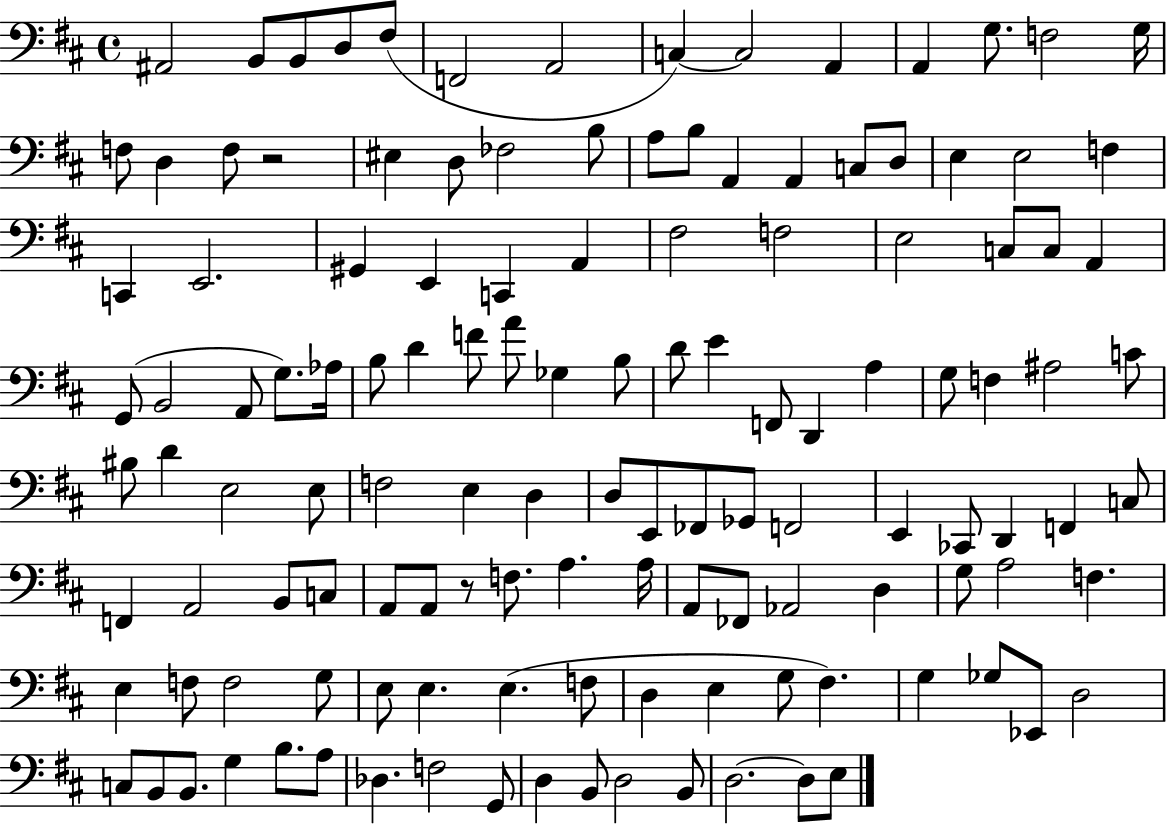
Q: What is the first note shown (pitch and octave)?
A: A#2